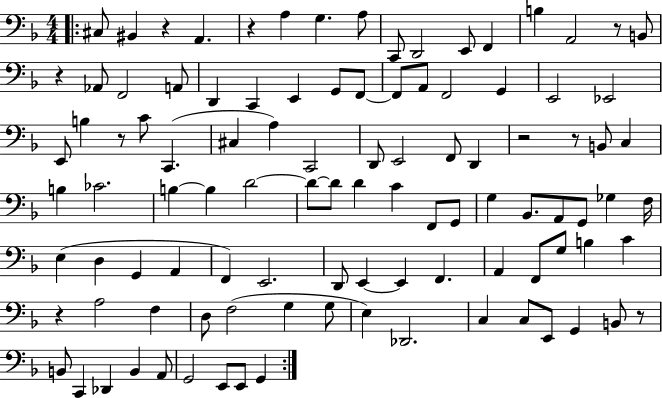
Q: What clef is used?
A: bass